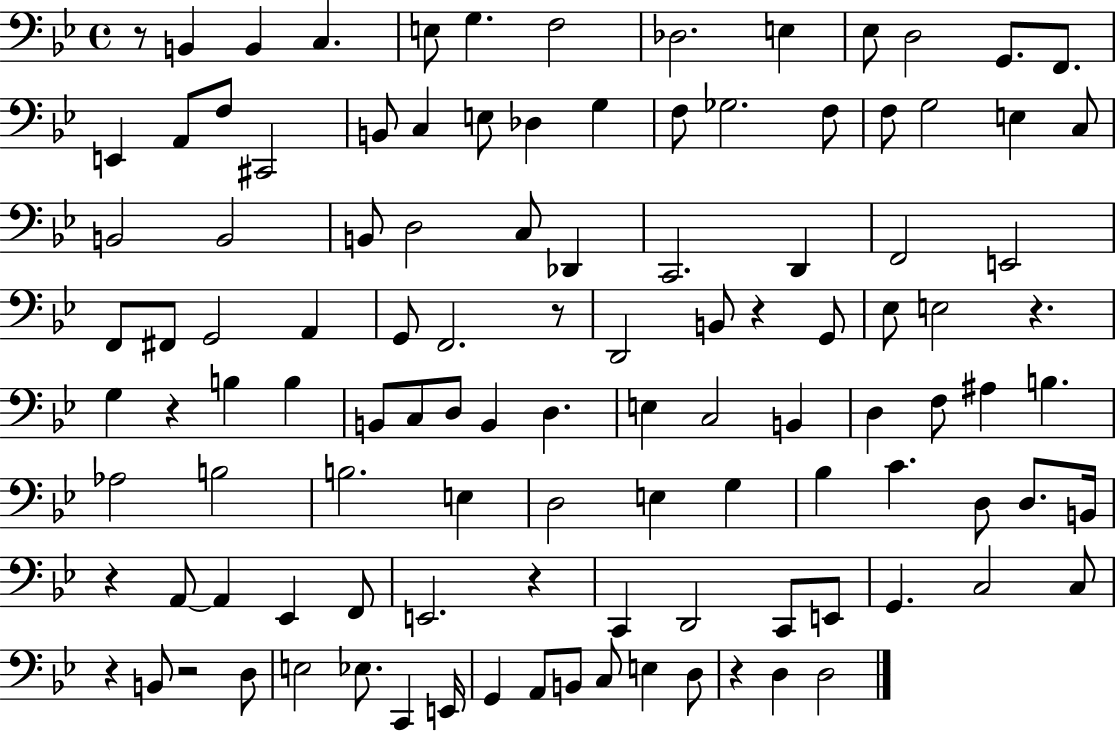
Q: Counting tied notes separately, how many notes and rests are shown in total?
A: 112